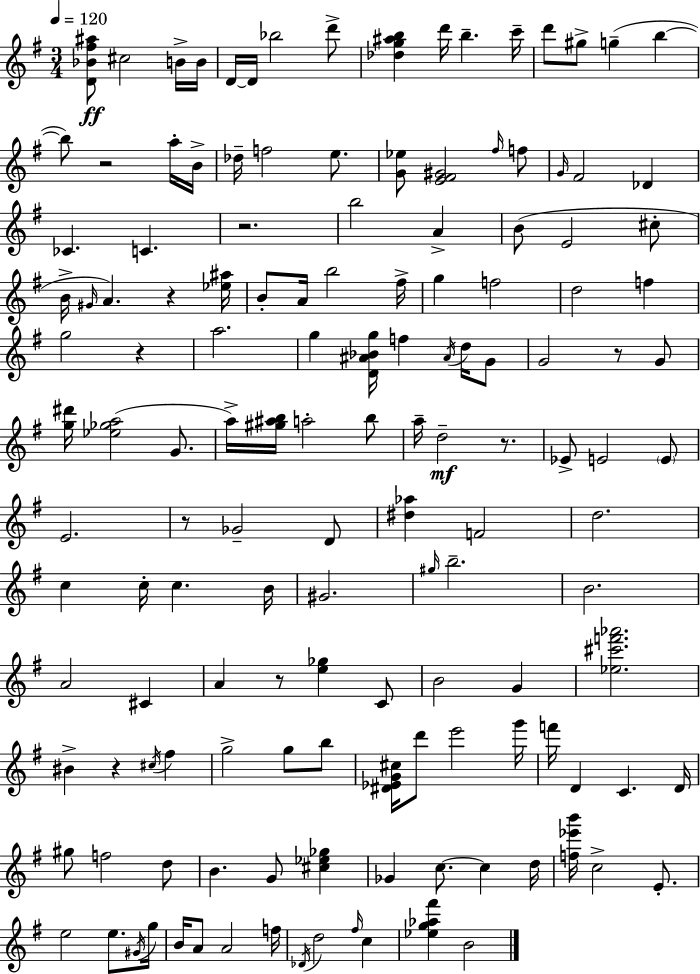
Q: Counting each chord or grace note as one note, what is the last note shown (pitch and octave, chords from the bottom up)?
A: B4